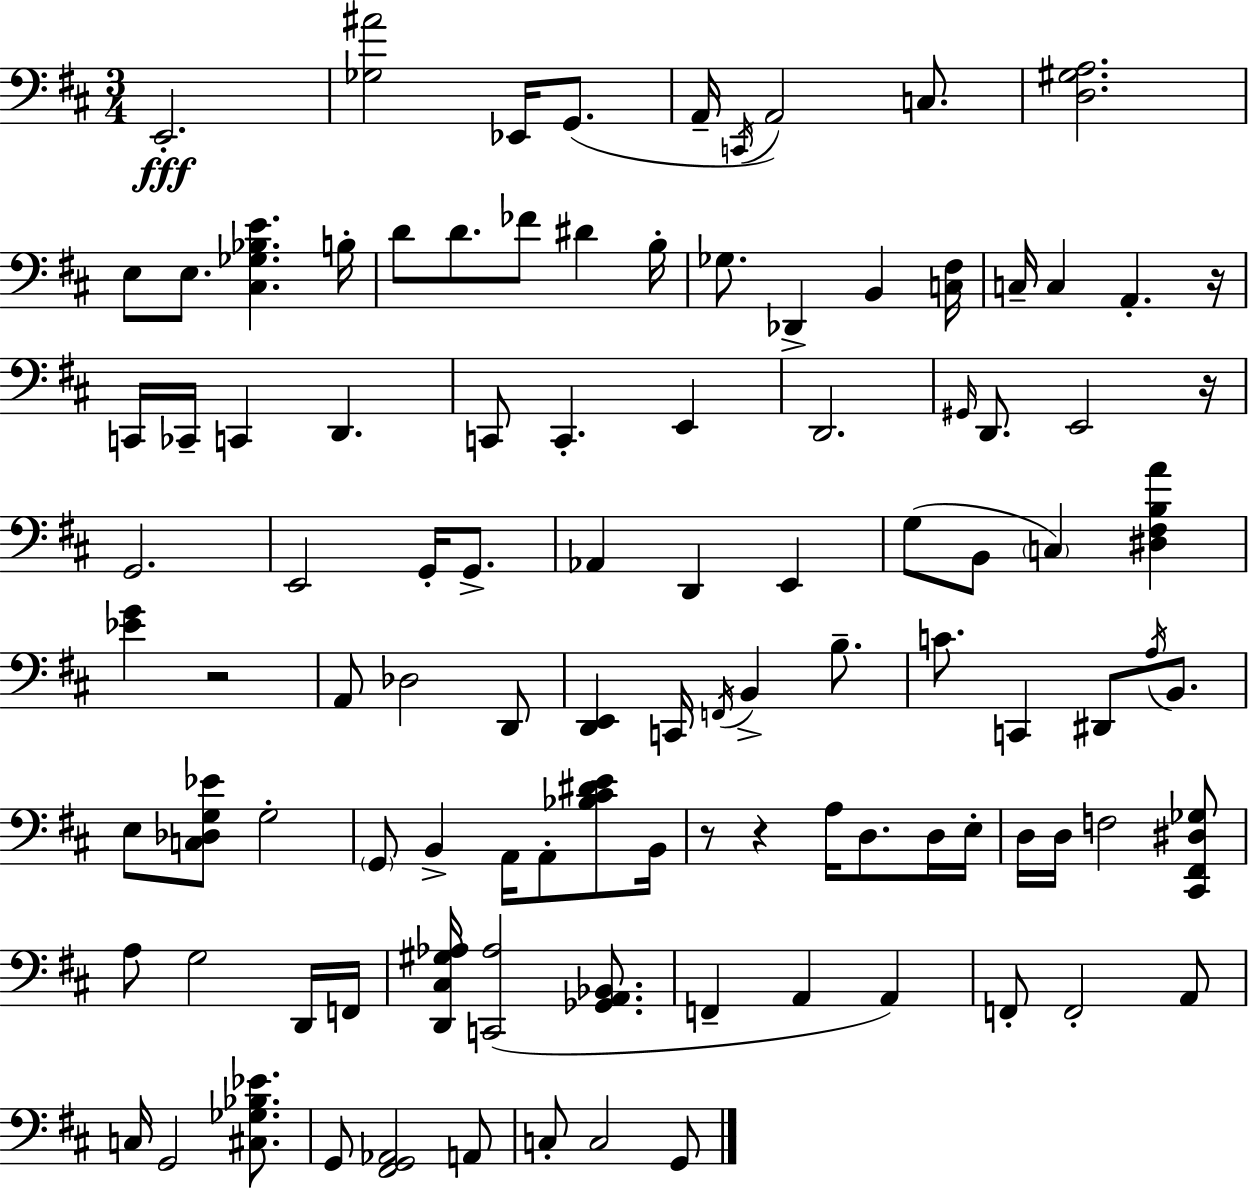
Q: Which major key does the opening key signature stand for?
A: D major